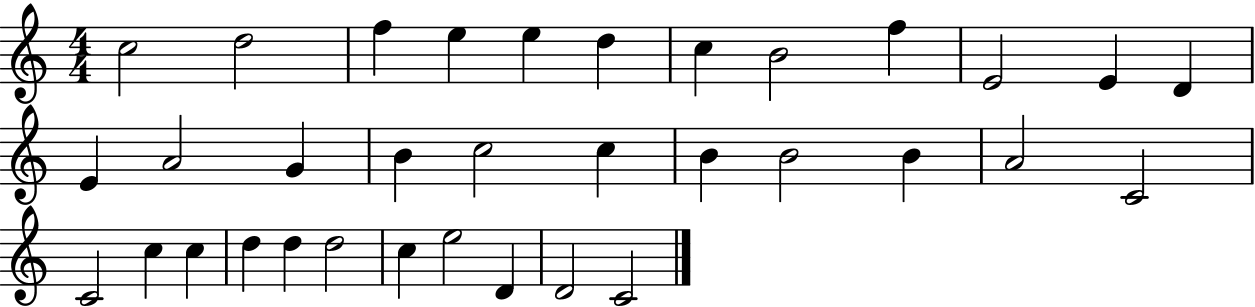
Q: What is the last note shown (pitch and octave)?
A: C4